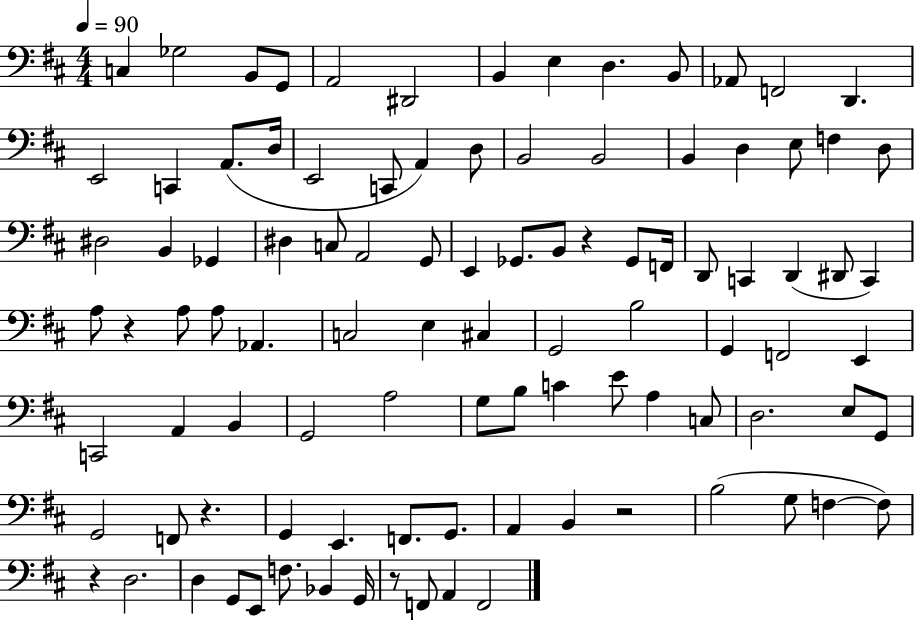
{
  \clef bass
  \numericTimeSignature
  \time 4/4
  \key d \major
  \tempo 4 = 90
  c4 ges2 b,8 g,8 | a,2 dis,2 | b,4 e4 d4. b,8 | aes,8 f,2 d,4. | \break e,2 c,4 a,8.( d16 | e,2 c,8 a,4) d8 | b,2 b,2 | b,4 d4 e8 f4 d8 | \break dis2 b,4 ges,4 | dis4 c8 a,2 g,8 | e,4 ges,8. b,8 r4 ges,8 f,16 | d,8 c,4 d,4( dis,8 c,4) | \break a8 r4 a8 a8 aes,4. | c2 e4 cis4 | g,2 b2 | g,4 f,2 e,4 | \break c,2 a,4 b,4 | g,2 a2 | g8 b8 c'4 e'8 a4 c8 | d2. e8 g,8 | \break g,2 f,8 r4. | g,4 e,4. f,8. g,8. | a,4 b,4 r2 | b2( g8 f4~ f8) | \break r4 d2. | d4 g,8 e,8 f8. bes,4 g,16 | r8 f,8 a,4 f,2 | \bar "|."
}